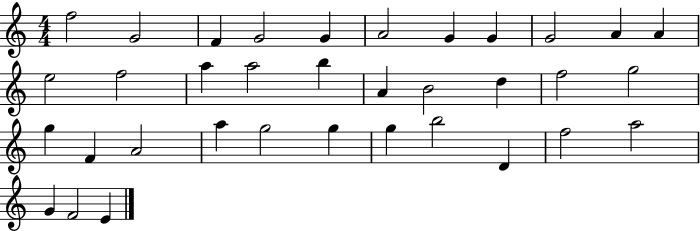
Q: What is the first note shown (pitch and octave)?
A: F5